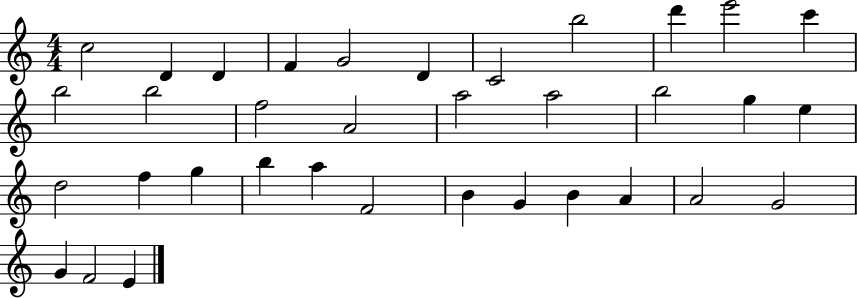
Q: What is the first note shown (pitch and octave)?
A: C5